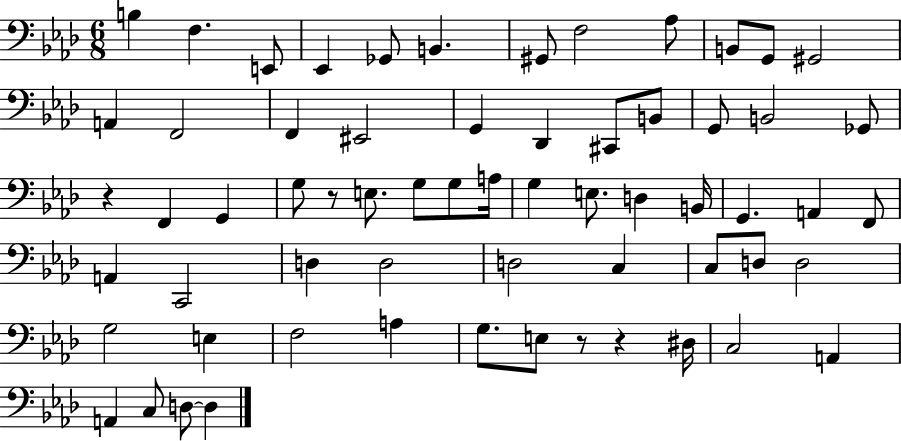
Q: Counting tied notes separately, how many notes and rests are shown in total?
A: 63